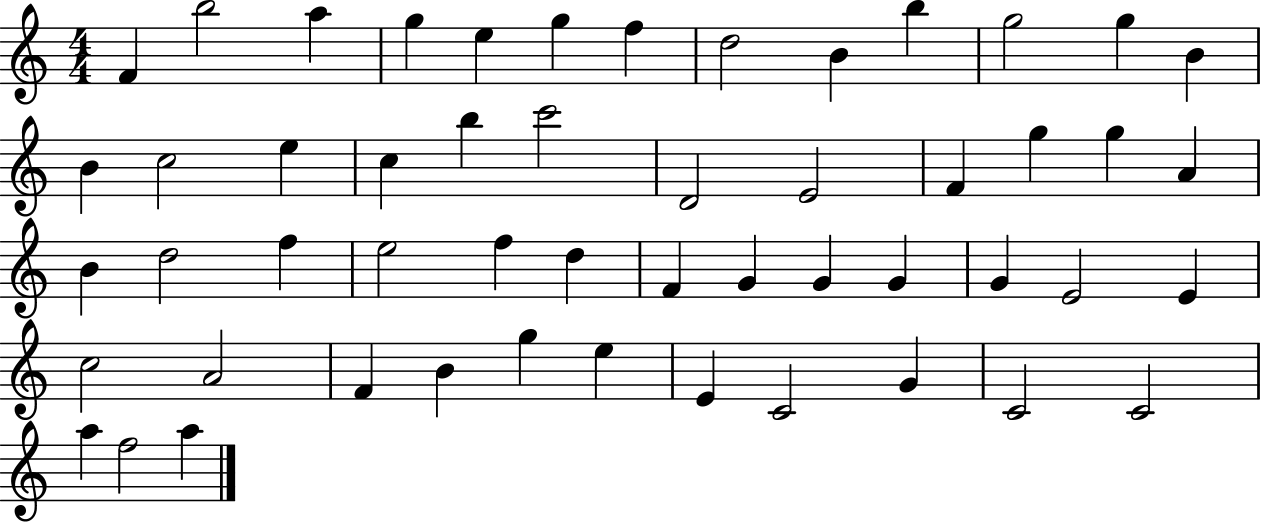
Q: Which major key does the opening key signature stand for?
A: C major